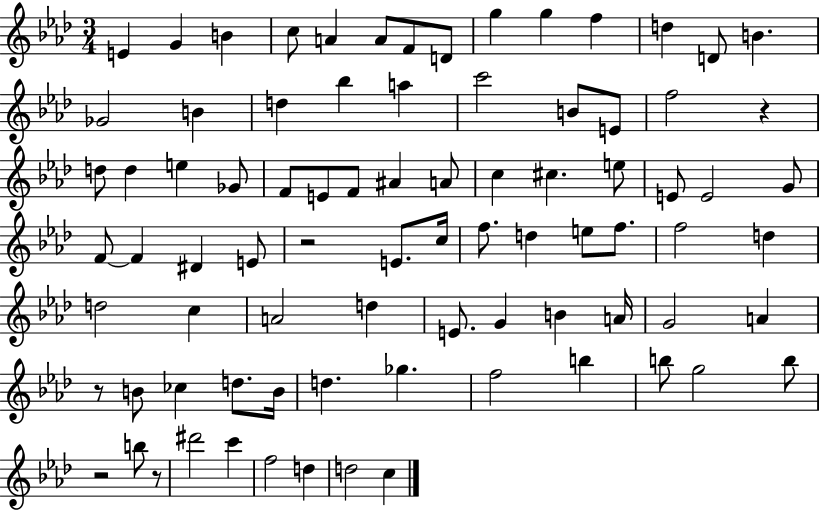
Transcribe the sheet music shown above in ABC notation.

X:1
T:
M:3/4
L:1/8
K:Ab
=E2 G2 =B2 | c =A2 =A F =D | g2 g2 f2 | =d2 =D =B3 |
_G4 =B2 | =d2 b2 =a2 | c'4 =B =E | f4 z2 |
=d =d2 =e2 _G | F =E F ^A2 =A | c2 ^c3 =e | =E =E4 G |
F- F2 ^D2 =E | z4 =E3/2 c/2 | f3/2 =d2 =e f3/2 | f4 =d2 |
=d4 c2 | =A4 =d2 | =E3/2 G2 =B2 =A/2 | G4 =A2 |
z =B _c2 =d3/2 =B/2 | =d3 _g3 | f4 =b2 | =b g4 =b |
z4 =b z | ^d'4 c'2 | f4 =d2 | =d4 c2 |]